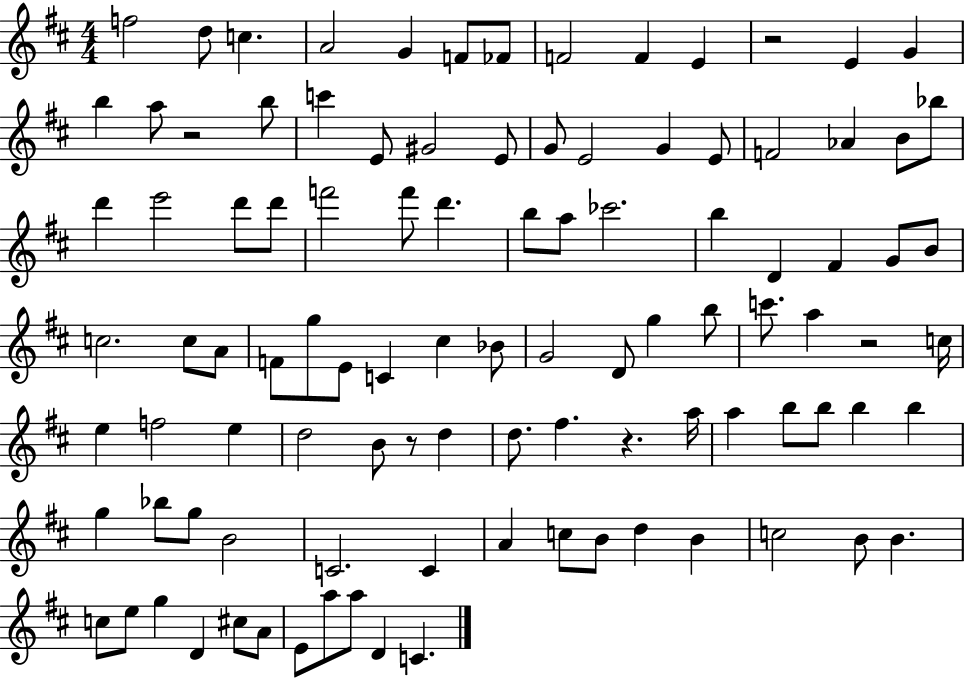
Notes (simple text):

F5/h D5/e C5/q. A4/h G4/q F4/e Fb4/e F4/h F4/q E4/q R/h E4/q G4/q B5/q A5/e R/h B5/e C6/q E4/e G#4/h E4/e G4/e E4/h G4/q E4/e F4/h Ab4/q B4/e Bb5/e D6/q E6/h D6/e D6/e F6/h F6/e D6/q. B5/e A5/e Cb6/h. B5/q D4/q F#4/q G4/e B4/e C5/h. C5/e A4/e F4/e G5/e E4/e C4/q C#5/q Bb4/e G4/h D4/e G5/q B5/e C6/e. A5/q R/h C5/s E5/q F5/h E5/q D5/h B4/e R/e D5/q D5/e. F#5/q. R/q. A5/s A5/q B5/e B5/e B5/q B5/q G5/q Bb5/e G5/e B4/h C4/h. C4/q A4/q C5/e B4/e D5/q B4/q C5/h B4/e B4/q. C5/e E5/e G5/q D4/q C#5/e A4/e E4/e A5/e A5/e D4/q C4/q.